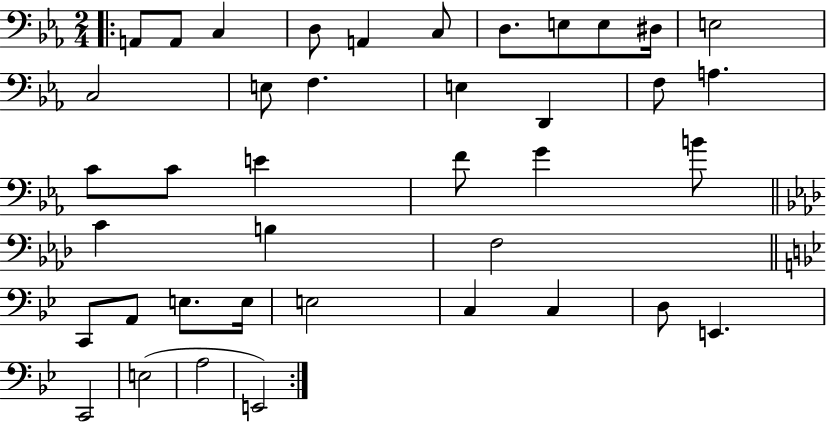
X:1
T:
M:2/4
L:1/8
K:Eb clef=bass
|: =A,, =A,, C,2 | D, =A,,2 C, | D,3/2 =E, =E, ^D,/2 | =E,4 |
C,4 | =E, F,3 | =E,2 D,,2 | F, =A,3 |
C C =E2 | F G2 =B ||
K:Ab clef=bass
C2 =B,2 | F,4 ||
K:Bb clef=bass
C,, A,, =E,3/2 =E,/2 | =E,4 | C,2 C,2 | D, =E,,3 |
C,,4 | (=E,4 | A,4 | =E,,4) :|